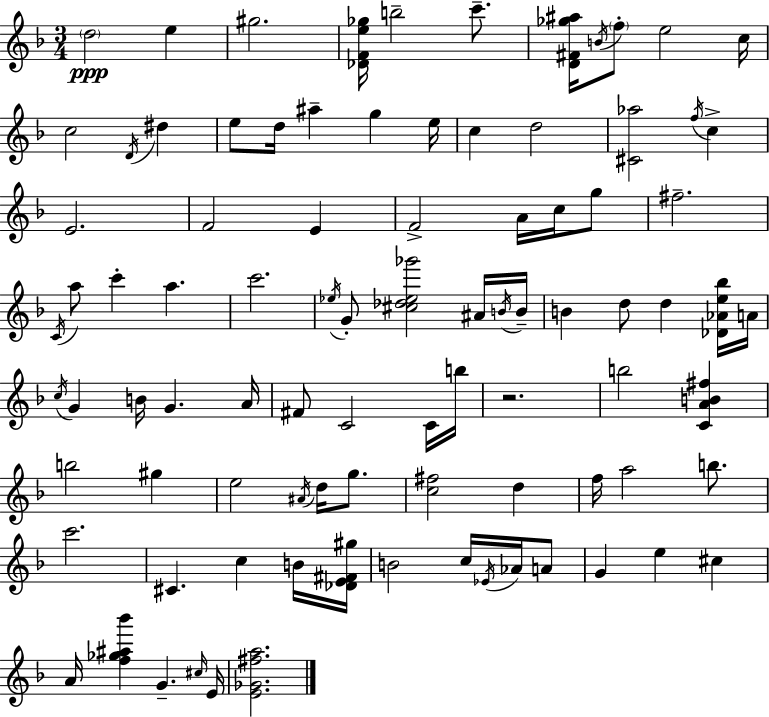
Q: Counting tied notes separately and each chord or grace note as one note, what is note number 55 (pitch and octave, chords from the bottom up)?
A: C4